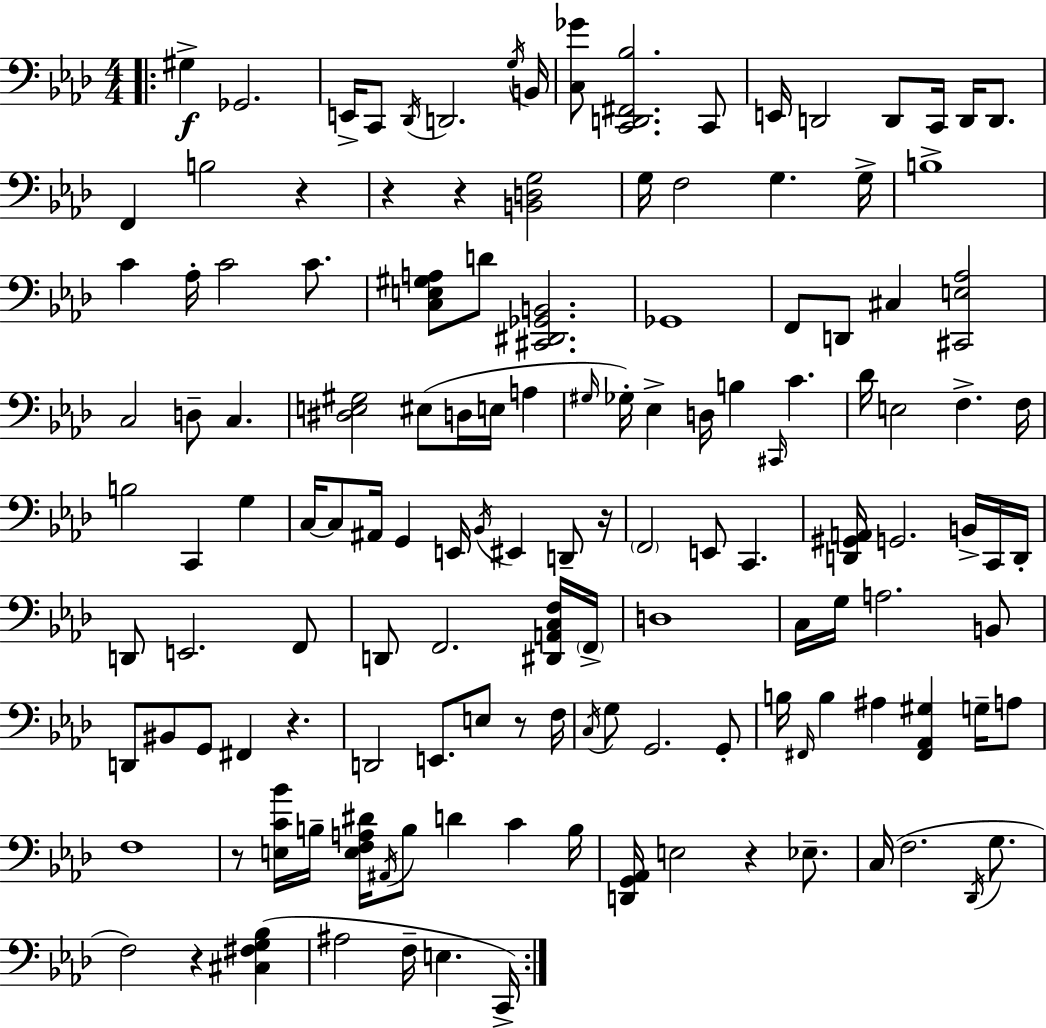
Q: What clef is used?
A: bass